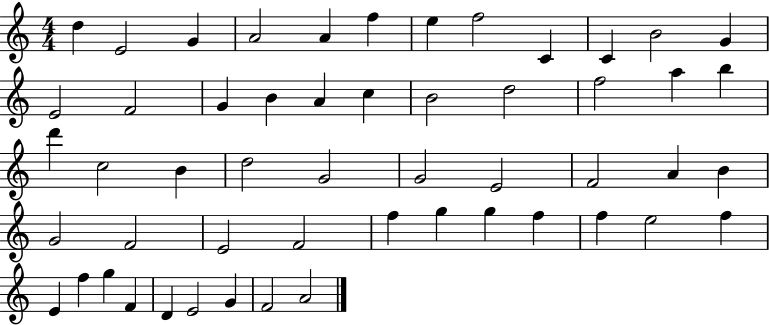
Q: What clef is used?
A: treble